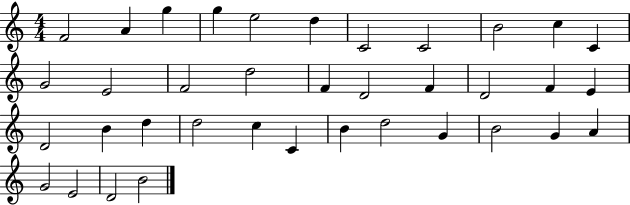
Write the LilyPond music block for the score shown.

{
  \clef treble
  \numericTimeSignature
  \time 4/4
  \key c \major
  f'2 a'4 g''4 | g''4 e''2 d''4 | c'2 c'2 | b'2 c''4 c'4 | \break g'2 e'2 | f'2 d''2 | f'4 d'2 f'4 | d'2 f'4 e'4 | \break d'2 b'4 d''4 | d''2 c''4 c'4 | b'4 d''2 g'4 | b'2 g'4 a'4 | \break g'2 e'2 | d'2 b'2 | \bar "|."
}